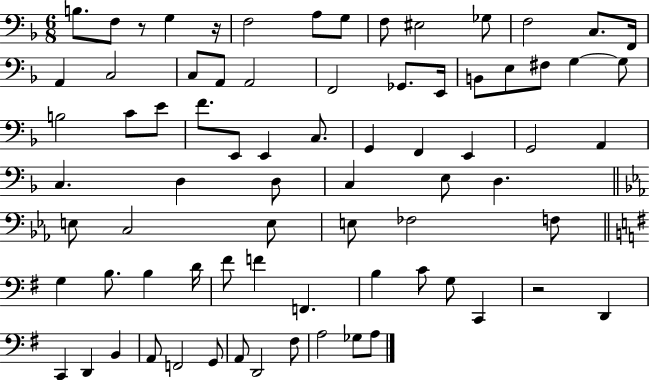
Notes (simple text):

B3/e. F3/e R/e G3/q R/s F3/h A3/e G3/e F3/e E#3/h Gb3/e F3/h C3/e. F2/s A2/q C3/h C3/e A2/e A2/h F2/h Gb2/e. E2/s B2/e E3/e F#3/e G3/q G3/e B3/h C4/e E4/e F4/e. E2/e E2/q C3/e. G2/q F2/q E2/q G2/h A2/q C3/q. D3/q D3/e C3/q E3/e D3/q. E3/e C3/h E3/e E3/e Fb3/h F3/e G3/q B3/e. B3/q D4/s F#4/e F4/q F2/q. B3/q C4/e G3/e C2/q R/h D2/q C2/q D2/q B2/q A2/e F2/h G2/e A2/e D2/h F#3/e A3/h Gb3/e A3/e